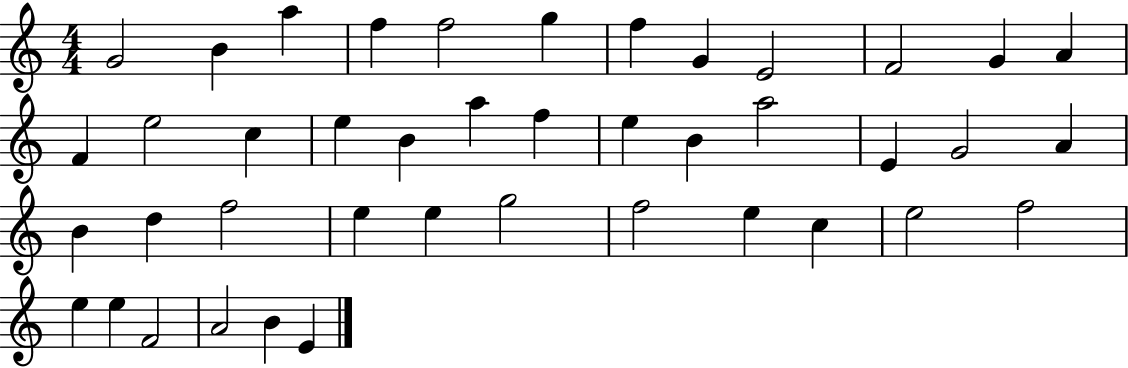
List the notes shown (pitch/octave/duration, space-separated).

G4/h B4/q A5/q F5/q F5/h G5/q F5/q G4/q E4/h F4/h G4/q A4/q F4/q E5/h C5/q E5/q B4/q A5/q F5/q E5/q B4/q A5/h E4/q G4/h A4/q B4/q D5/q F5/h E5/q E5/q G5/h F5/h E5/q C5/q E5/h F5/h E5/q E5/q F4/h A4/h B4/q E4/q